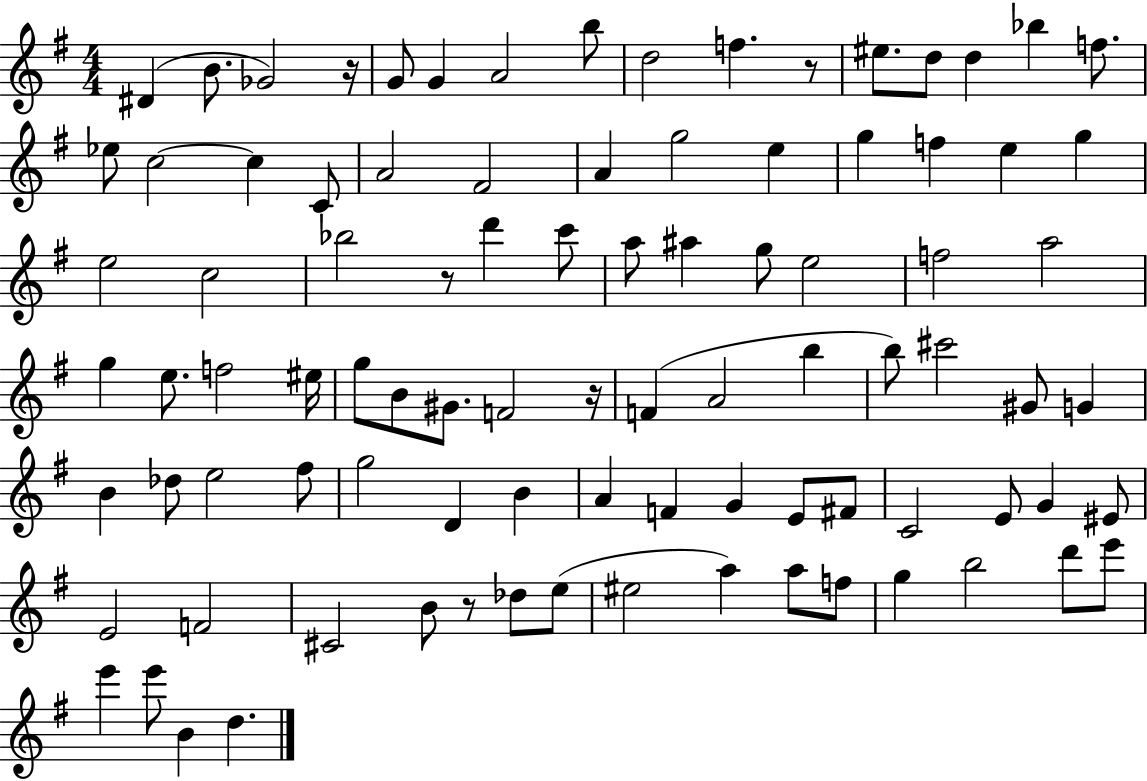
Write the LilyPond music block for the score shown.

{
  \clef treble
  \numericTimeSignature
  \time 4/4
  \key g \major
  dis'4( b'8. ges'2) r16 | g'8 g'4 a'2 b''8 | d''2 f''4. r8 | eis''8. d''8 d''4 bes''4 f''8. | \break ees''8 c''2~ c''4 c'8 | a'2 fis'2 | a'4 g''2 e''4 | g''4 f''4 e''4 g''4 | \break e''2 c''2 | bes''2 r8 d'''4 c'''8 | a''8 ais''4 g''8 e''2 | f''2 a''2 | \break g''4 e''8. f''2 eis''16 | g''8 b'8 gis'8. f'2 r16 | f'4( a'2 b''4 | b''8) cis'''2 gis'8 g'4 | \break b'4 des''8 e''2 fis''8 | g''2 d'4 b'4 | a'4 f'4 g'4 e'8 fis'8 | c'2 e'8 g'4 eis'8 | \break e'2 f'2 | cis'2 b'8 r8 des''8 e''8( | eis''2 a''4) a''8 f''8 | g''4 b''2 d'''8 e'''8 | \break e'''4 e'''8 b'4 d''4. | \bar "|."
}